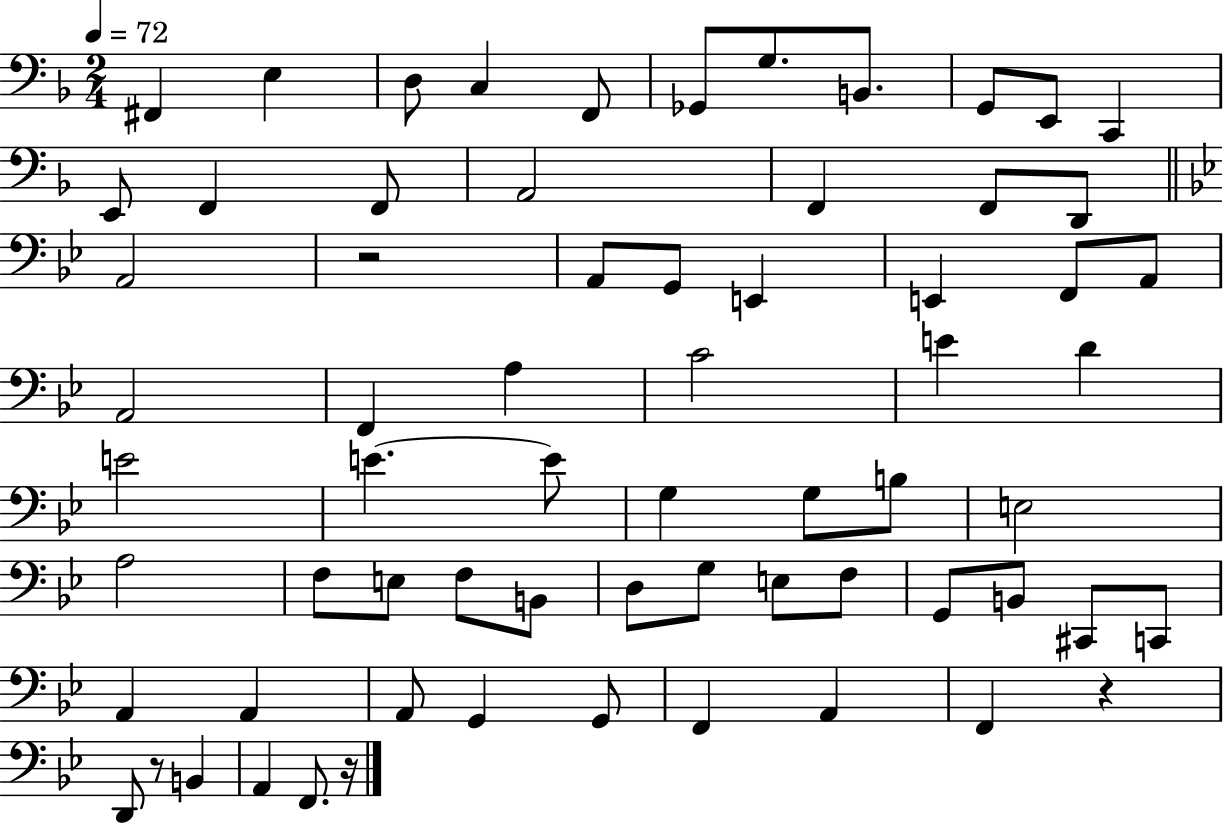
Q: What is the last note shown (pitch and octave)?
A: F2